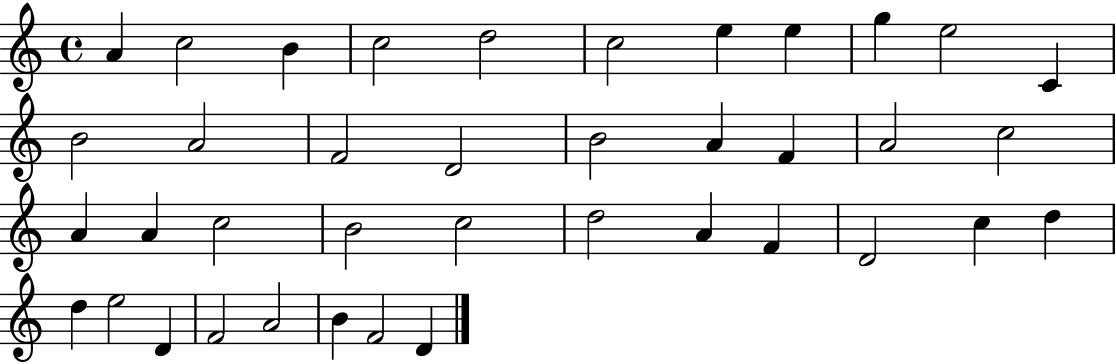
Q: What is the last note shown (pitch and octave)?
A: D4